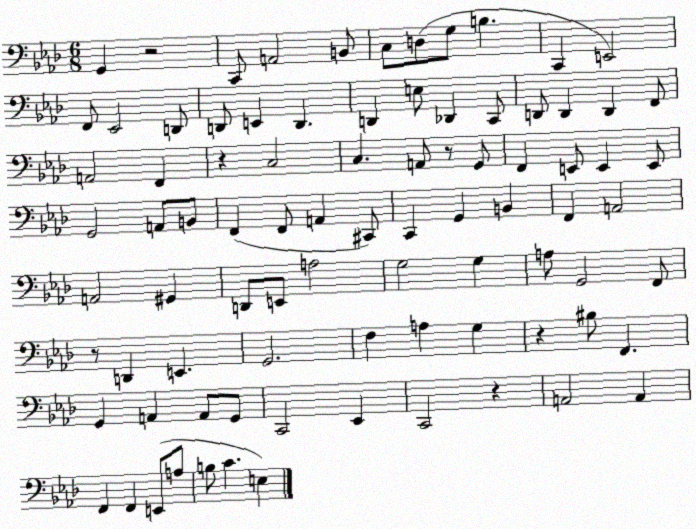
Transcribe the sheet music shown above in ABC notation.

X:1
T:
M:6/8
L:1/8
K:Ab clef=bass
G,,2 z4 | C,, =A,,4 =B,, | C, (=D, G, =B,3 | C,,2 =E,,4) |
F,, E,,4 =D,, | =D,, =E,,2 =D,,3 | =D,,2 =E, _D,,2 C,, | =D,, =D,,2 =D,,2 F,, |
=A,,4 F,,2 | z2 C,4 | C,3 =A,, z G,, | F,,2 =E,, =E,,2 =E,, |
G,,4 =A,, =B,, | (F,,2 F,, =A,,2 ^C,,) | C,,2 G,,2 =B,,2 | F,,2 =A,,4 |
=A,,4 ^G,,2 | =D,, =E,, =A,4 | G,4 G,2 | =A, G,,4 F,, |
z =D,,2 =E,,3 | G,,6 | F,2 =A,2 G,2 | z2 ^B, F,,3 |
G,,2 =A,,2 =A,, G,, | C,,4 E,,2 | C,,4 z2 | =A,,4 =A,,2 |
F,,2 F,,2 (=E,, =A, | =B, C3 =E,2) |]